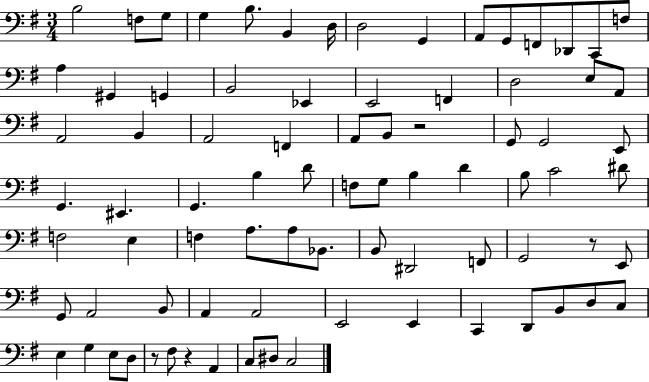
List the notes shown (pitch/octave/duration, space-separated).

B3/h F3/e G3/e G3/q B3/e. B2/q D3/s D3/h G2/q A2/e G2/e F2/e Db2/e C2/e F3/e A3/q G#2/q G2/q B2/h Eb2/q E2/h F2/q D3/h E3/e A2/e A2/h B2/q A2/h F2/q A2/e B2/e R/h G2/e G2/h E2/e G2/q. E#2/q. G2/q. B3/q D4/e F3/e G3/e B3/q D4/q B3/e C4/h D#4/e F3/h E3/q F3/q A3/e. A3/e Bb2/e. B2/e D#2/h F2/e G2/h R/e E2/e G2/e A2/h B2/e A2/q A2/h E2/h E2/q C2/q D2/e B2/e D3/e C3/e E3/q G3/q E3/e D3/e R/e F#3/e R/q A2/q C3/e D#3/e C3/h